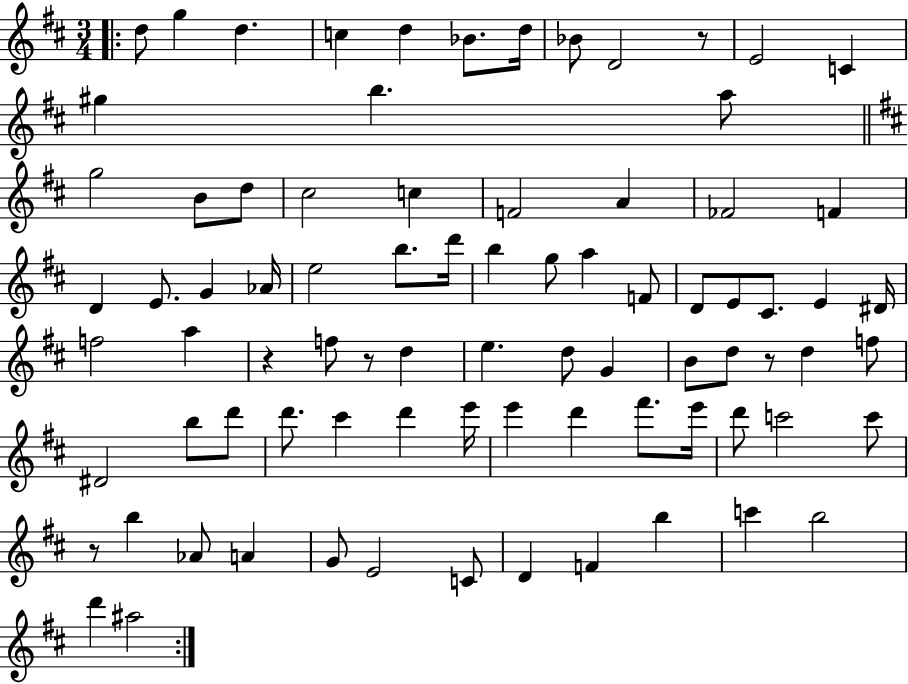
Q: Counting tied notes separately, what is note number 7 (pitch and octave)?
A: D5